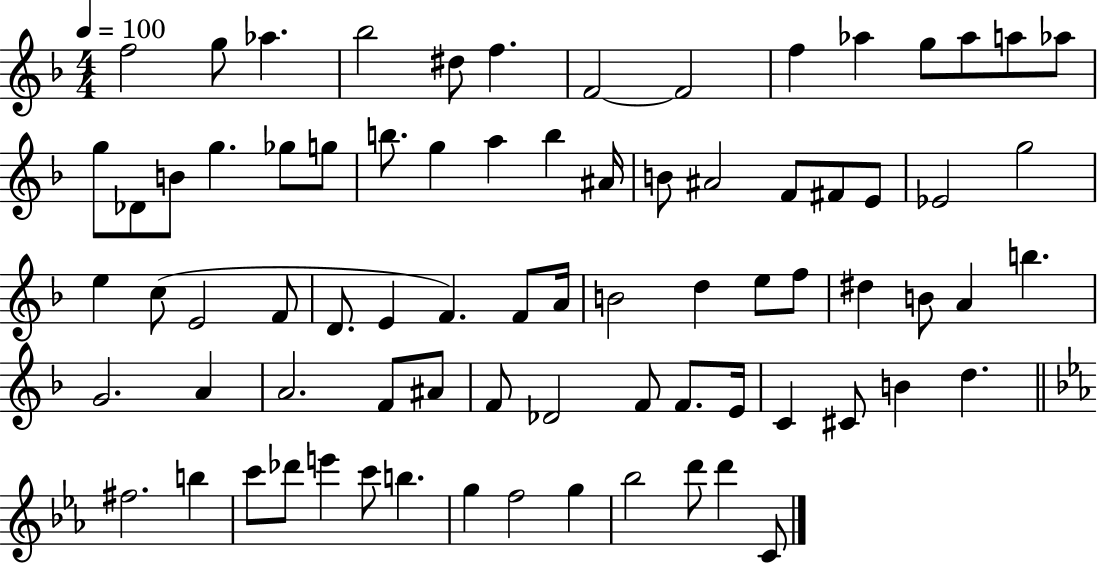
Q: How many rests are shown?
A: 0